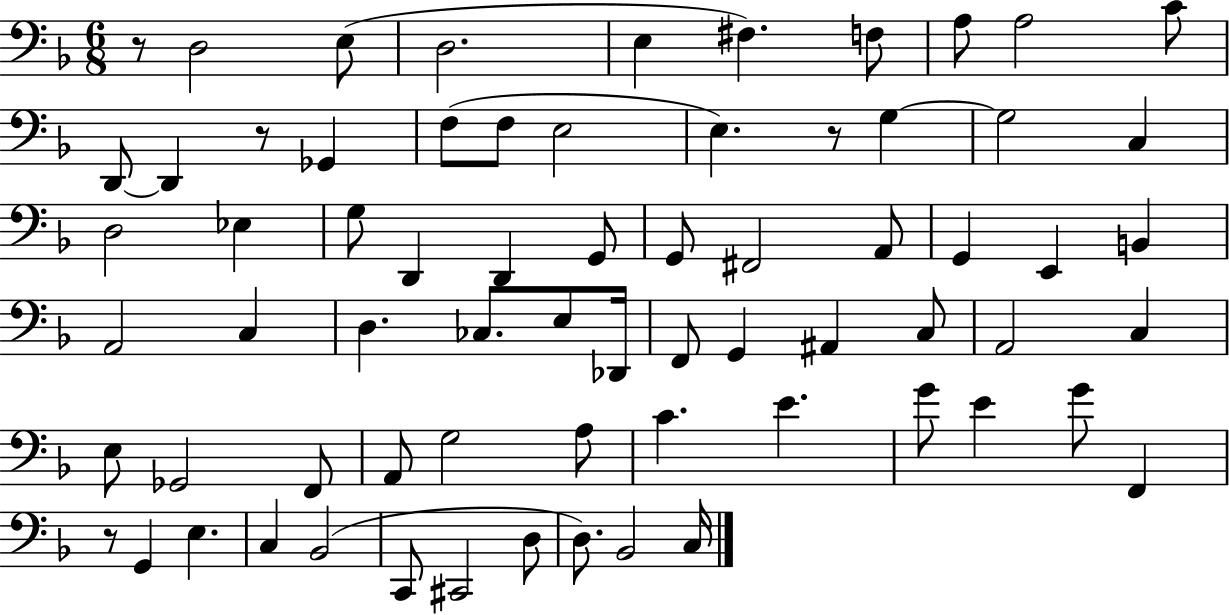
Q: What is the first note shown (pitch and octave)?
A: D3